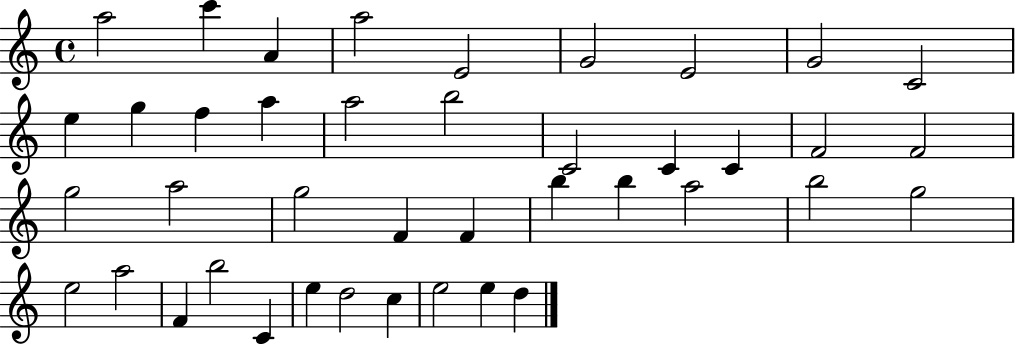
{
  \clef treble
  \time 4/4
  \defaultTimeSignature
  \key c \major
  a''2 c'''4 a'4 | a''2 e'2 | g'2 e'2 | g'2 c'2 | \break e''4 g''4 f''4 a''4 | a''2 b''2 | c'2 c'4 c'4 | f'2 f'2 | \break g''2 a''2 | g''2 f'4 f'4 | b''4 b''4 a''2 | b''2 g''2 | \break e''2 a''2 | f'4 b''2 c'4 | e''4 d''2 c''4 | e''2 e''4 d''4 | \break \bar "|."
}